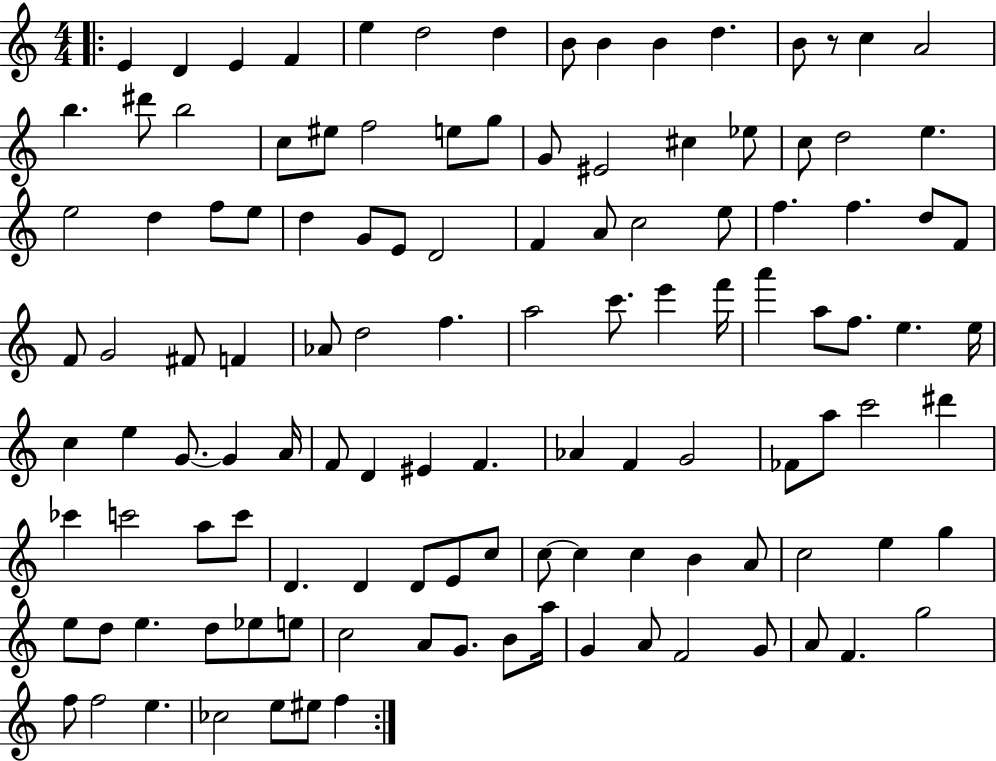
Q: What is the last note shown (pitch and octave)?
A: F5